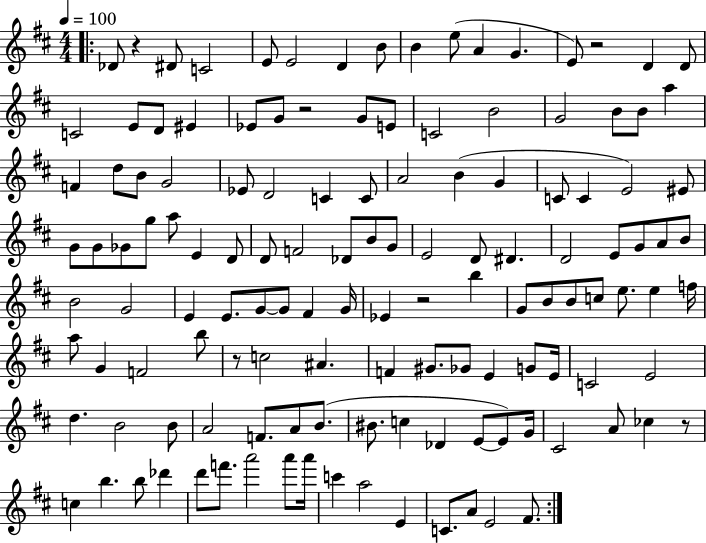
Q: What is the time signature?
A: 4/4